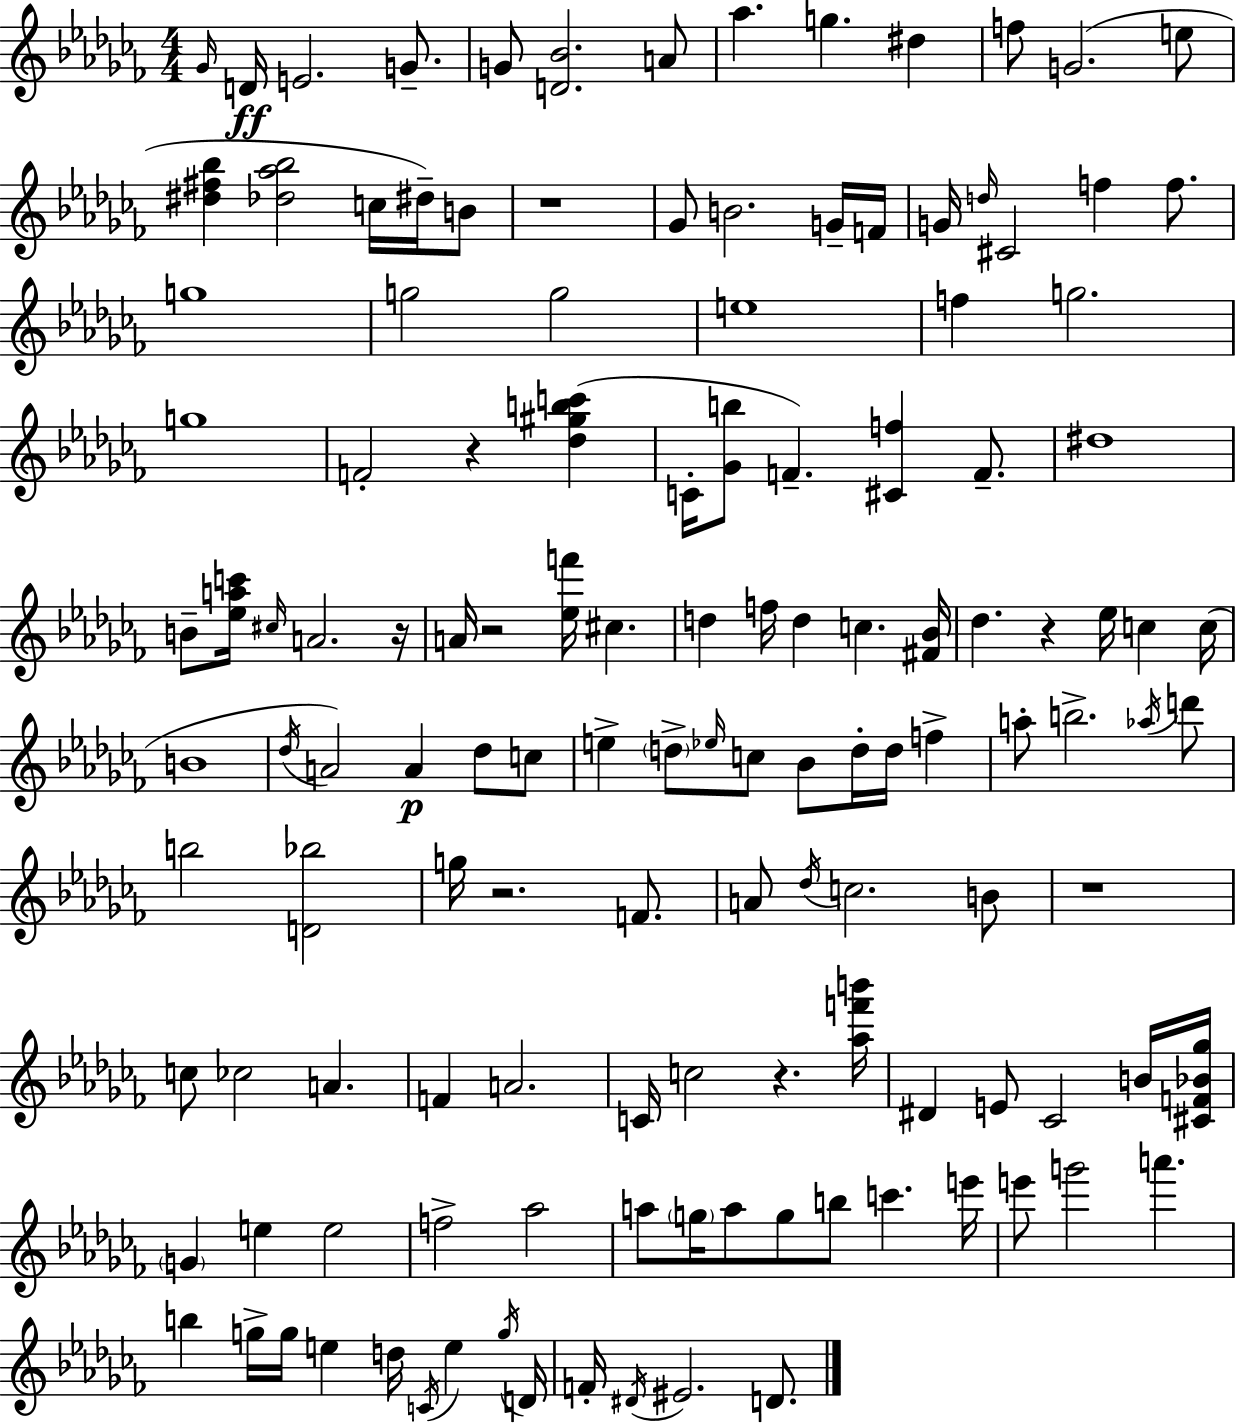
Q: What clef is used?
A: treble